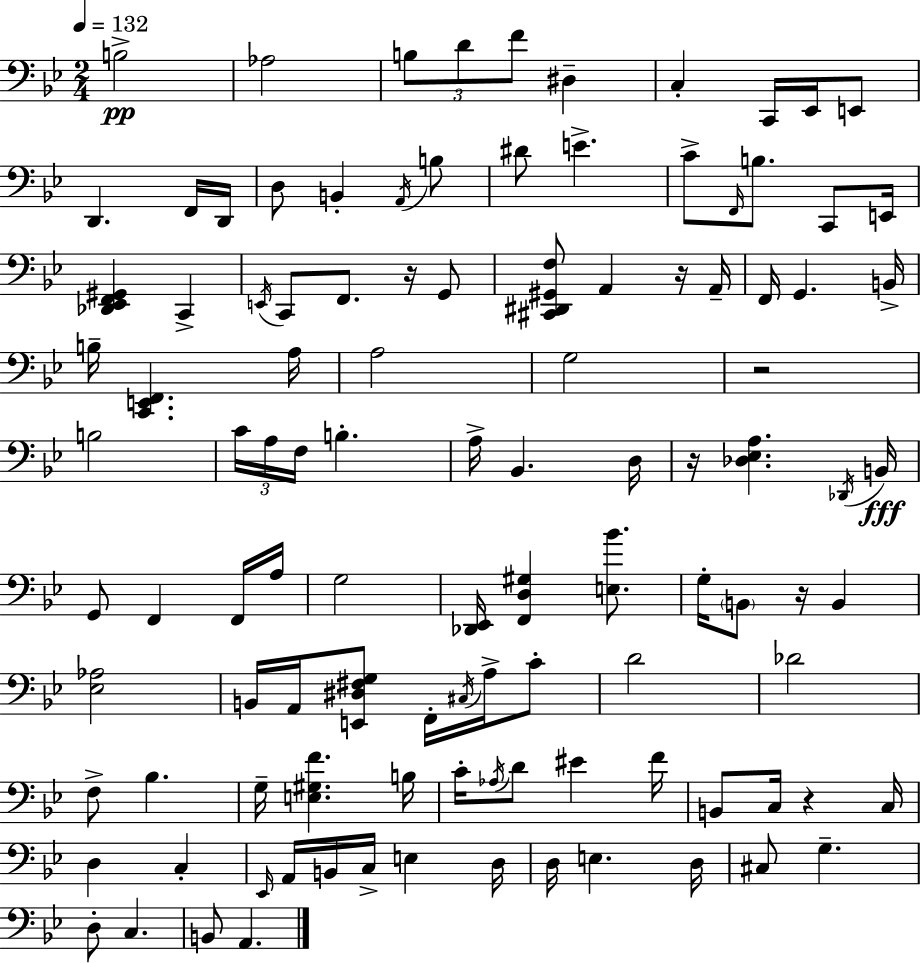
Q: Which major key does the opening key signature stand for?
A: Bb major